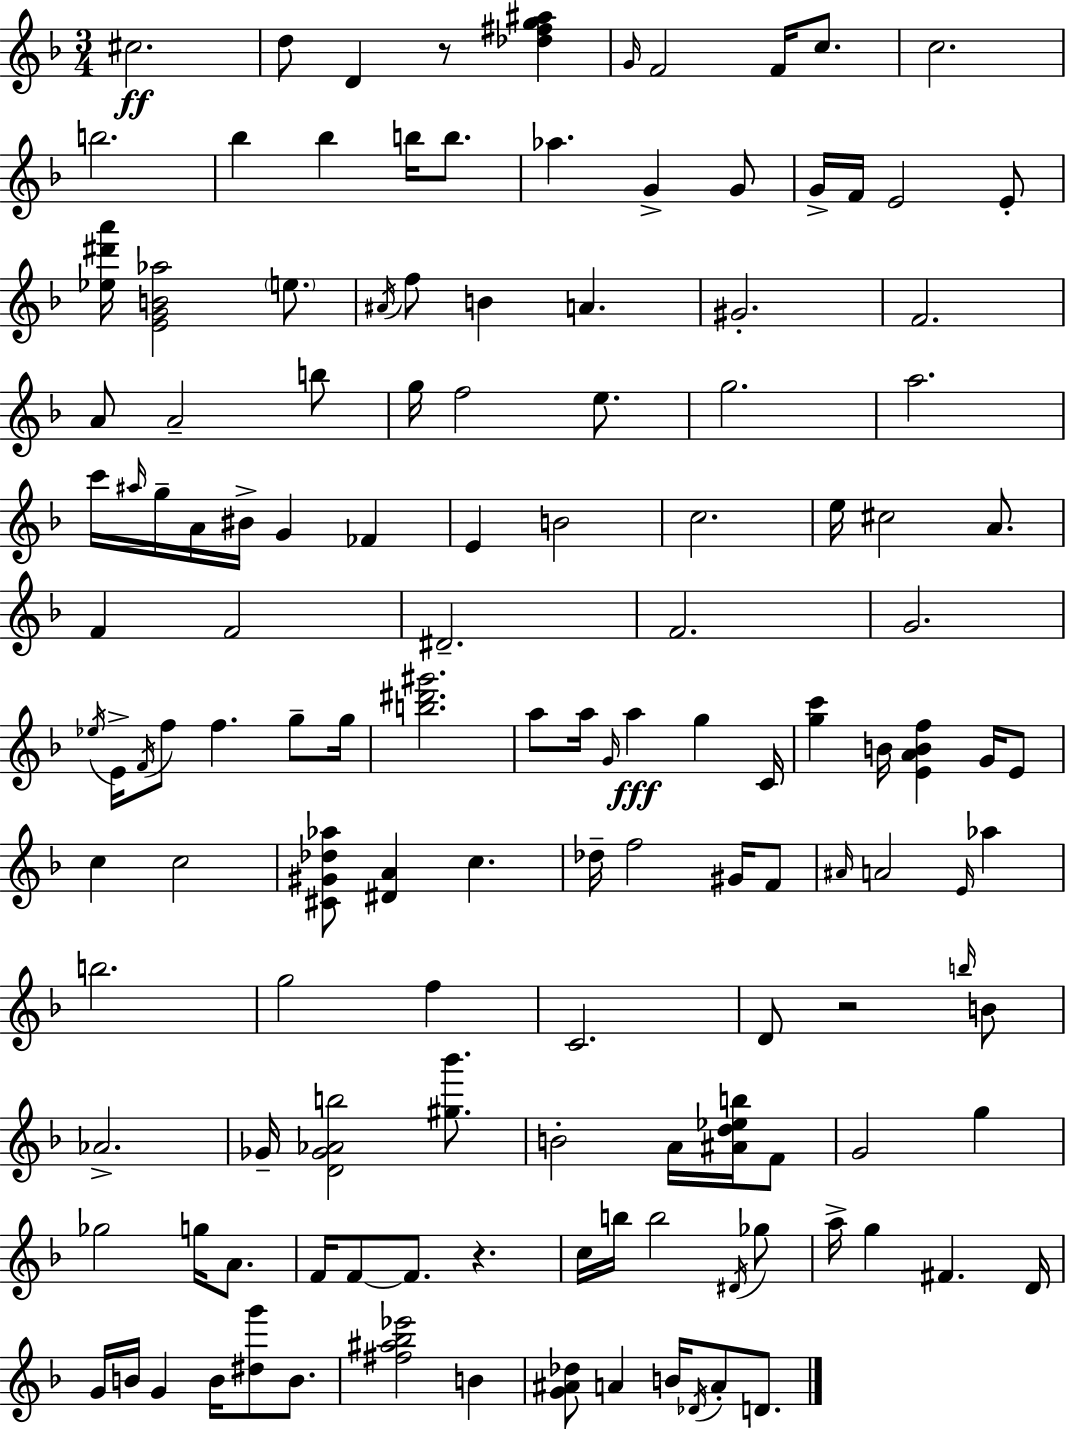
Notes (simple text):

C#5/h. D5/e D4/q R/e [Db5,F#5,G5,A#5]/q {G4/s} F4/h F4/s C5/e. C5/h. B5/h. Bb5/q Bb5/q B5/s B5/e. Ab5/q. G4/q G4/e G4/s F4/s E4/h E4/e [Eb5,D#6,A6]/s [E4,G4,B4,Ab5]/h E5/e. {A#4/s} F5/e B4/q A4/q. G#4/h. F4/h. A4/e A4/h B5/e G5/s F5/h E5/e. G5/h. A5/h. C6/s {A#5/s} G5/s A4/s B#4/s G4/q Fb4/q E4/q B4/h C5/h. E5/s C#5/h A4/e. F4/q F4/h D#4/h. F4/h. G4/h. {Eb5/s} E4/s {F4/s} F5/e F5/q. G5/e G5/s [B5,D#6,G#6]/h. A5/e A5/s {G4/s} A5/q G5/q C4/s [G5,C6]/q B4/s [E4,A4,B4,F5]/q G4/s E4/e C5/q C5/h [C#4,G#4,Db5,Ab5]/e [D#4,A4]/q C5/q. Db5/s F5/h G#4/s F4/e {A#4/s} A4/h {E4/s} Ab5/q B5/h. G5/h F5/q C4/h. D4/e R/h {B5/s} B4/e Ab4/h. Gb4/s [D4,Gb4,Ab4,B5]/h [G#5,Bb6]/e. B4/h A4/s [A#4,D5,Eb5,B5]/s F4/e G4/h G5/q Gb5/h G5/s A4/e. F4/s F4/e F4/e. R/q. C5/s B5/s B5/h {D#4/s} Gb5/e A5/s G5/q F#4/q. D4/s G4/s B4/s G4/q B4/s [D#5,G6]/e B4/e. [F#5,A#5,Bb5,Eb6]/h B4/q [G4,A#4,Db5]/e A4/q B4/s {Db4/s} A4/e D4/e.